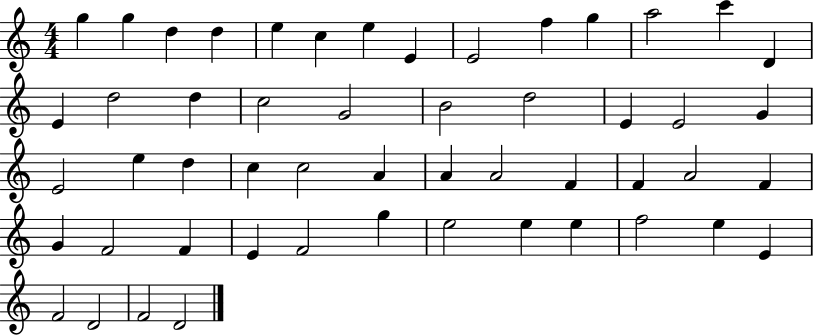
X:1
T:
M:4/4
L:1/8
K:C
g2 g2 d2 d2 | e2 c2 e2 E2 | E4 f2 g2 | a4 c'2 D2 |
E2 d4 d2 | c4 G4 | B4 d4 | E2 E4 G2 |
E4 e2 d2 | c2 c4 A2 | A2 A4 F2 | F2 A4 F2 |
G2 F4 F2 | E2 F4 g2 | e4 e2 e2 | f4 e2 E2 |
F4 D4 | F4 D4 |]